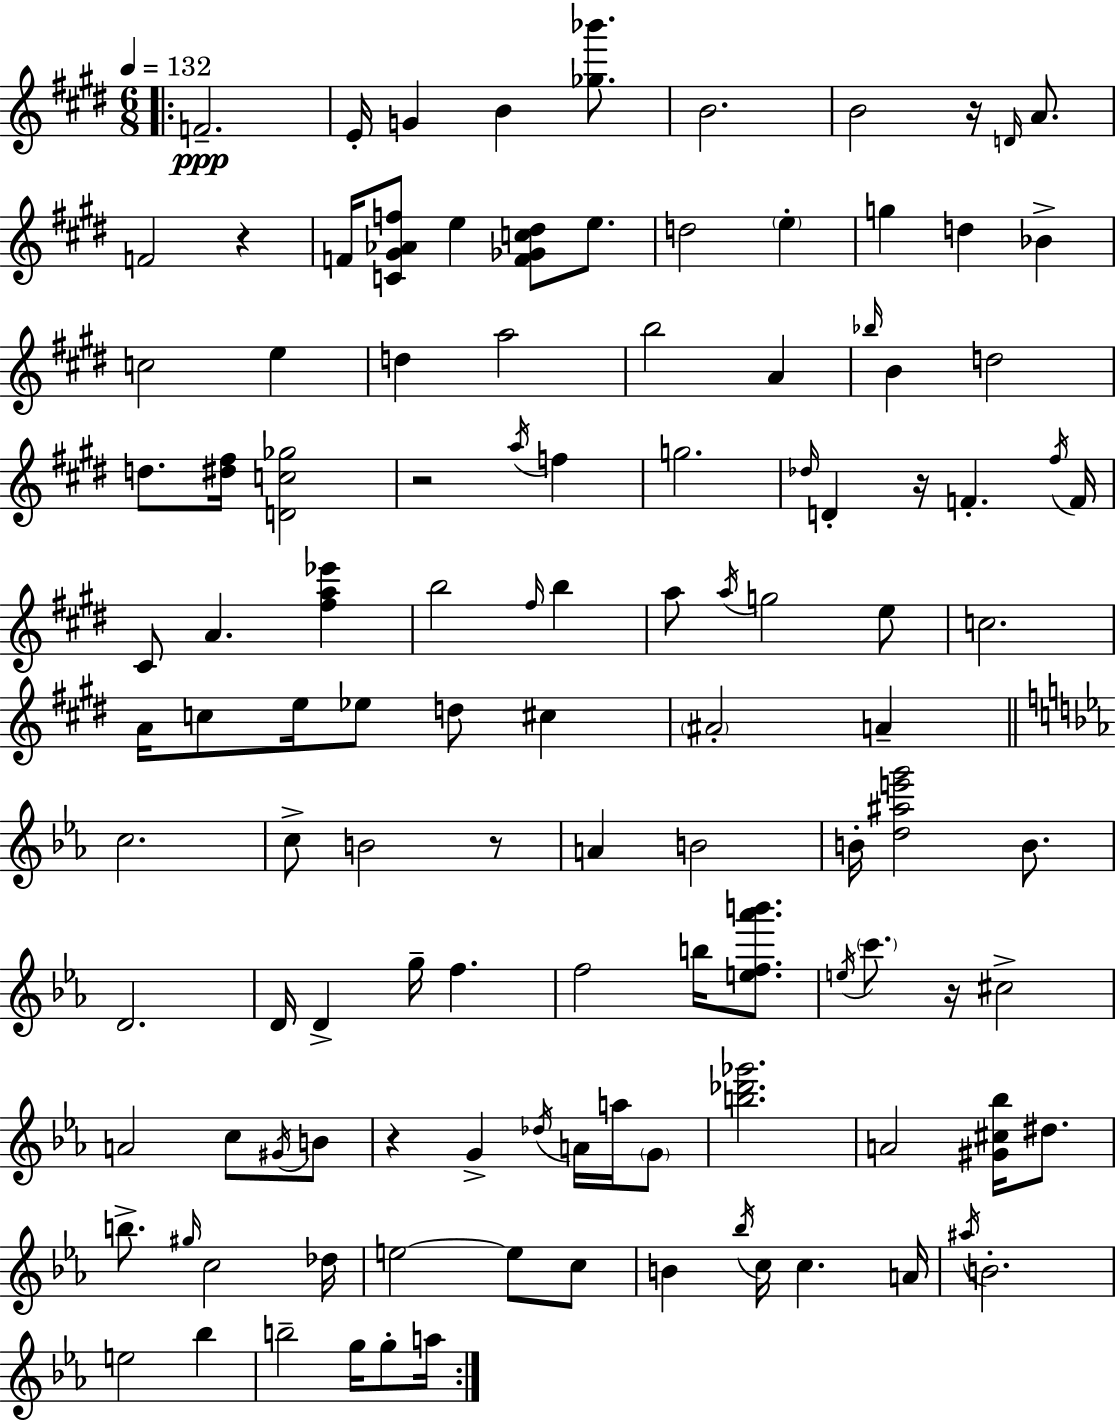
F4/h. E4/s G4/q B4/q [Gb5,Bb6]/e. B4/h. B4/h R/s {D4/s} A4/e. F4/h R/q F4/s [C4,G#4,Ab4,F5]/e E5/q [F4,Gb4,C5,D#5]/e E5/e. D5/h E5/q G5/q D5/q Bb4/q C5/h E5/q D5/q A5/h B5/h A4/q {Bb5/s} B4/q D5/h D5/e. [D#5,F#5]/s [D4,C5,Gb5]/h R/h {A5/s} F5/q G5/h. {Db5/s} D4/q R/s F4/q. {F#5/s} F4/s C#4/e A4/q. [F#5,A5,Eb6]/q B5/h {F#5/s} B5/q A5/e {A5/s} G5/h E5/e C5/h. A4/s C5/e E5/s Eb5/e D5/e C#5/q A#4/h A4/q C5/h. C5/e B4/h R/e A4/q B4/h B4/s [D5,A#5,E6,G6]/h B4/e. D4/h. D4/s D4/q G5/s F5/q. F5/h B5/s [E5,F5,Ab6,B6]/e. {E5/s} C6/e. R/s C#5/h A4/h C5/e {G#4/s} B4/e R/q G4/q {Db5/s} A4/s A5/s G4/e [B5,Db6,Gb6]/h. A4/h [G#4,C#5,Bb5]/s D#5/e. B5/e. {G#5/s} C5/h Db5/s E5/h E5/e C5/e B4/q {Bb5/s} C5/s C5/q. A4/s {A#5/s} B4/h. E5/h Bb5/q B5/h G5/s G5/e A5/s